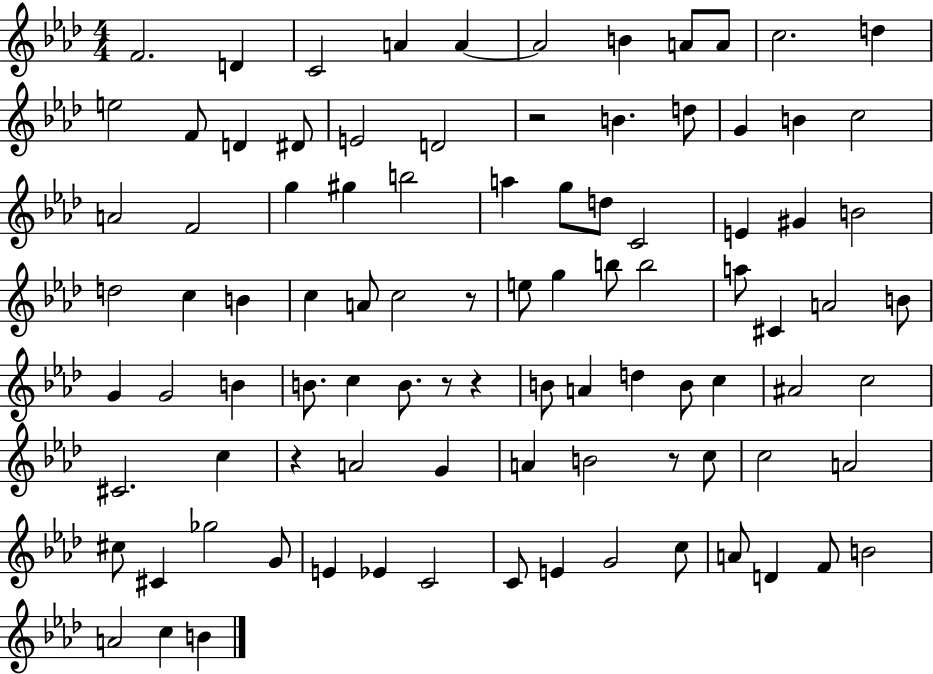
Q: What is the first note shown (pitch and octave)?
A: F4